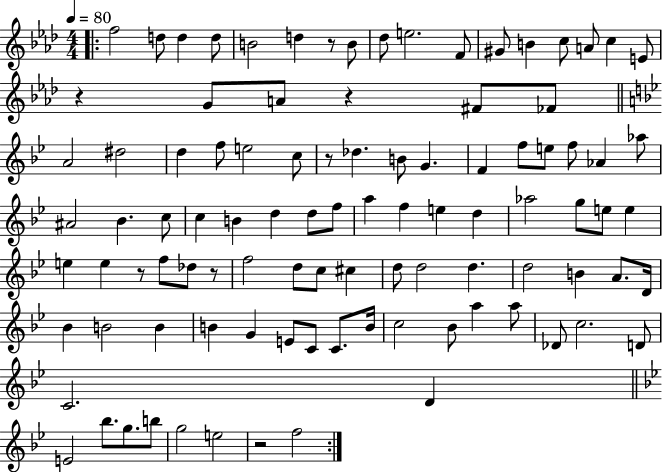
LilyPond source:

{
  \clef treble
  \numericTimeSignature
  \time 4/4
  \key aes \major
  \tempo 4 = 80
  \repeat volta 2 { \bar ".|:" f''2 d''8 d''4 d''8 | b'2 d''4 r8 b'8 | des''8 e''2. f'8 | gis'8 b'4 c''8 a'8 c''4 e'8 | \break r4 g'8 a'8 r4 fis'8 fes'8 | \bar "||" \break \key bes \major a'2 dis''2 | d''4 f''8 e''2 c''8 | r8 des''4. b'8 g'4. | f'4 f''8 e''8 f''8 aes'4 aes''8 | \break ais'2 bes'4. c''8 | c''4 b'4 d''4 d''8 f''8 | a''4 f''4 e''4 d''4 | aes''2 g''8 e''8 e''4 | \break e''4 e''4 r8 f''8 des''8 r8 | f''2 d''8 c''8 cis''4 | d''8 d''2 d''4. | d''2 b'4 a'8. d'16 | \break bes'4 b'2 b'4 | b'4 g'4 e'8 c'8 c'8. b'16 | c''2 bes'8 a''4 a''8 | des'8 c''2. d'8 | \break c'2. d'4 | \bar "||" \break \key g \minor e'2 bes''8. g''8. b''8 | g''2 e''2 | r2 f''2 | }
}